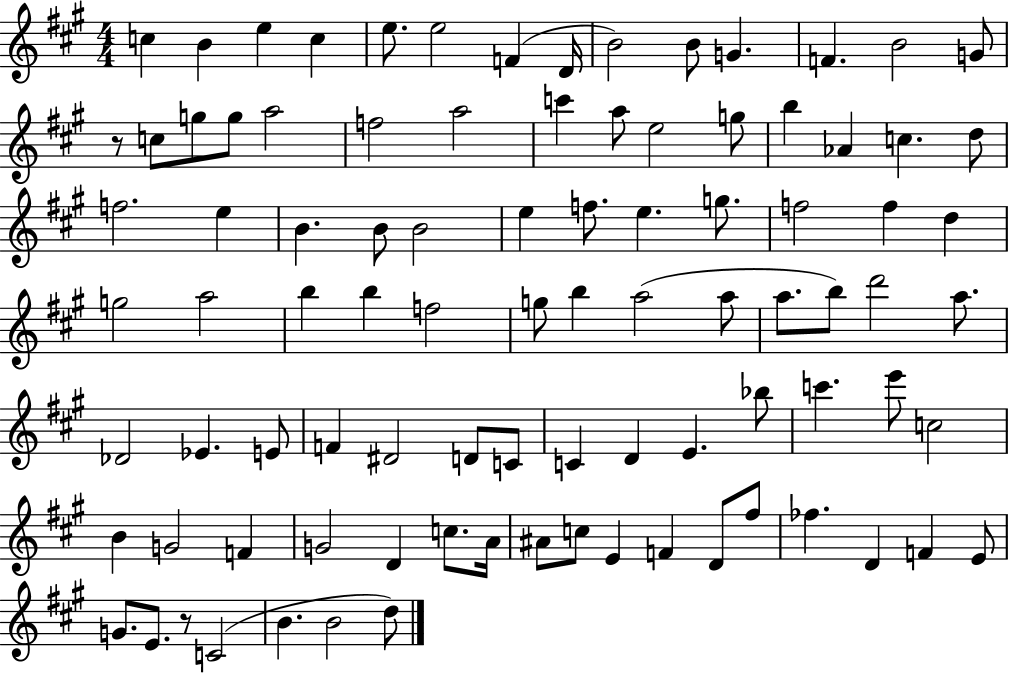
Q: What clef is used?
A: treble